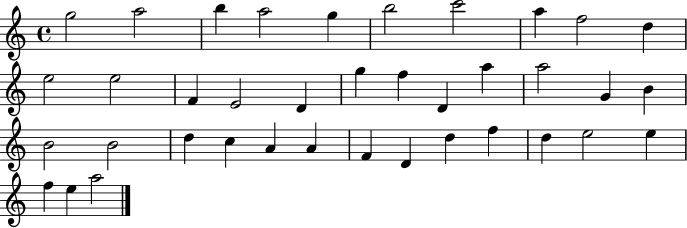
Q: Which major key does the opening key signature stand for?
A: C major